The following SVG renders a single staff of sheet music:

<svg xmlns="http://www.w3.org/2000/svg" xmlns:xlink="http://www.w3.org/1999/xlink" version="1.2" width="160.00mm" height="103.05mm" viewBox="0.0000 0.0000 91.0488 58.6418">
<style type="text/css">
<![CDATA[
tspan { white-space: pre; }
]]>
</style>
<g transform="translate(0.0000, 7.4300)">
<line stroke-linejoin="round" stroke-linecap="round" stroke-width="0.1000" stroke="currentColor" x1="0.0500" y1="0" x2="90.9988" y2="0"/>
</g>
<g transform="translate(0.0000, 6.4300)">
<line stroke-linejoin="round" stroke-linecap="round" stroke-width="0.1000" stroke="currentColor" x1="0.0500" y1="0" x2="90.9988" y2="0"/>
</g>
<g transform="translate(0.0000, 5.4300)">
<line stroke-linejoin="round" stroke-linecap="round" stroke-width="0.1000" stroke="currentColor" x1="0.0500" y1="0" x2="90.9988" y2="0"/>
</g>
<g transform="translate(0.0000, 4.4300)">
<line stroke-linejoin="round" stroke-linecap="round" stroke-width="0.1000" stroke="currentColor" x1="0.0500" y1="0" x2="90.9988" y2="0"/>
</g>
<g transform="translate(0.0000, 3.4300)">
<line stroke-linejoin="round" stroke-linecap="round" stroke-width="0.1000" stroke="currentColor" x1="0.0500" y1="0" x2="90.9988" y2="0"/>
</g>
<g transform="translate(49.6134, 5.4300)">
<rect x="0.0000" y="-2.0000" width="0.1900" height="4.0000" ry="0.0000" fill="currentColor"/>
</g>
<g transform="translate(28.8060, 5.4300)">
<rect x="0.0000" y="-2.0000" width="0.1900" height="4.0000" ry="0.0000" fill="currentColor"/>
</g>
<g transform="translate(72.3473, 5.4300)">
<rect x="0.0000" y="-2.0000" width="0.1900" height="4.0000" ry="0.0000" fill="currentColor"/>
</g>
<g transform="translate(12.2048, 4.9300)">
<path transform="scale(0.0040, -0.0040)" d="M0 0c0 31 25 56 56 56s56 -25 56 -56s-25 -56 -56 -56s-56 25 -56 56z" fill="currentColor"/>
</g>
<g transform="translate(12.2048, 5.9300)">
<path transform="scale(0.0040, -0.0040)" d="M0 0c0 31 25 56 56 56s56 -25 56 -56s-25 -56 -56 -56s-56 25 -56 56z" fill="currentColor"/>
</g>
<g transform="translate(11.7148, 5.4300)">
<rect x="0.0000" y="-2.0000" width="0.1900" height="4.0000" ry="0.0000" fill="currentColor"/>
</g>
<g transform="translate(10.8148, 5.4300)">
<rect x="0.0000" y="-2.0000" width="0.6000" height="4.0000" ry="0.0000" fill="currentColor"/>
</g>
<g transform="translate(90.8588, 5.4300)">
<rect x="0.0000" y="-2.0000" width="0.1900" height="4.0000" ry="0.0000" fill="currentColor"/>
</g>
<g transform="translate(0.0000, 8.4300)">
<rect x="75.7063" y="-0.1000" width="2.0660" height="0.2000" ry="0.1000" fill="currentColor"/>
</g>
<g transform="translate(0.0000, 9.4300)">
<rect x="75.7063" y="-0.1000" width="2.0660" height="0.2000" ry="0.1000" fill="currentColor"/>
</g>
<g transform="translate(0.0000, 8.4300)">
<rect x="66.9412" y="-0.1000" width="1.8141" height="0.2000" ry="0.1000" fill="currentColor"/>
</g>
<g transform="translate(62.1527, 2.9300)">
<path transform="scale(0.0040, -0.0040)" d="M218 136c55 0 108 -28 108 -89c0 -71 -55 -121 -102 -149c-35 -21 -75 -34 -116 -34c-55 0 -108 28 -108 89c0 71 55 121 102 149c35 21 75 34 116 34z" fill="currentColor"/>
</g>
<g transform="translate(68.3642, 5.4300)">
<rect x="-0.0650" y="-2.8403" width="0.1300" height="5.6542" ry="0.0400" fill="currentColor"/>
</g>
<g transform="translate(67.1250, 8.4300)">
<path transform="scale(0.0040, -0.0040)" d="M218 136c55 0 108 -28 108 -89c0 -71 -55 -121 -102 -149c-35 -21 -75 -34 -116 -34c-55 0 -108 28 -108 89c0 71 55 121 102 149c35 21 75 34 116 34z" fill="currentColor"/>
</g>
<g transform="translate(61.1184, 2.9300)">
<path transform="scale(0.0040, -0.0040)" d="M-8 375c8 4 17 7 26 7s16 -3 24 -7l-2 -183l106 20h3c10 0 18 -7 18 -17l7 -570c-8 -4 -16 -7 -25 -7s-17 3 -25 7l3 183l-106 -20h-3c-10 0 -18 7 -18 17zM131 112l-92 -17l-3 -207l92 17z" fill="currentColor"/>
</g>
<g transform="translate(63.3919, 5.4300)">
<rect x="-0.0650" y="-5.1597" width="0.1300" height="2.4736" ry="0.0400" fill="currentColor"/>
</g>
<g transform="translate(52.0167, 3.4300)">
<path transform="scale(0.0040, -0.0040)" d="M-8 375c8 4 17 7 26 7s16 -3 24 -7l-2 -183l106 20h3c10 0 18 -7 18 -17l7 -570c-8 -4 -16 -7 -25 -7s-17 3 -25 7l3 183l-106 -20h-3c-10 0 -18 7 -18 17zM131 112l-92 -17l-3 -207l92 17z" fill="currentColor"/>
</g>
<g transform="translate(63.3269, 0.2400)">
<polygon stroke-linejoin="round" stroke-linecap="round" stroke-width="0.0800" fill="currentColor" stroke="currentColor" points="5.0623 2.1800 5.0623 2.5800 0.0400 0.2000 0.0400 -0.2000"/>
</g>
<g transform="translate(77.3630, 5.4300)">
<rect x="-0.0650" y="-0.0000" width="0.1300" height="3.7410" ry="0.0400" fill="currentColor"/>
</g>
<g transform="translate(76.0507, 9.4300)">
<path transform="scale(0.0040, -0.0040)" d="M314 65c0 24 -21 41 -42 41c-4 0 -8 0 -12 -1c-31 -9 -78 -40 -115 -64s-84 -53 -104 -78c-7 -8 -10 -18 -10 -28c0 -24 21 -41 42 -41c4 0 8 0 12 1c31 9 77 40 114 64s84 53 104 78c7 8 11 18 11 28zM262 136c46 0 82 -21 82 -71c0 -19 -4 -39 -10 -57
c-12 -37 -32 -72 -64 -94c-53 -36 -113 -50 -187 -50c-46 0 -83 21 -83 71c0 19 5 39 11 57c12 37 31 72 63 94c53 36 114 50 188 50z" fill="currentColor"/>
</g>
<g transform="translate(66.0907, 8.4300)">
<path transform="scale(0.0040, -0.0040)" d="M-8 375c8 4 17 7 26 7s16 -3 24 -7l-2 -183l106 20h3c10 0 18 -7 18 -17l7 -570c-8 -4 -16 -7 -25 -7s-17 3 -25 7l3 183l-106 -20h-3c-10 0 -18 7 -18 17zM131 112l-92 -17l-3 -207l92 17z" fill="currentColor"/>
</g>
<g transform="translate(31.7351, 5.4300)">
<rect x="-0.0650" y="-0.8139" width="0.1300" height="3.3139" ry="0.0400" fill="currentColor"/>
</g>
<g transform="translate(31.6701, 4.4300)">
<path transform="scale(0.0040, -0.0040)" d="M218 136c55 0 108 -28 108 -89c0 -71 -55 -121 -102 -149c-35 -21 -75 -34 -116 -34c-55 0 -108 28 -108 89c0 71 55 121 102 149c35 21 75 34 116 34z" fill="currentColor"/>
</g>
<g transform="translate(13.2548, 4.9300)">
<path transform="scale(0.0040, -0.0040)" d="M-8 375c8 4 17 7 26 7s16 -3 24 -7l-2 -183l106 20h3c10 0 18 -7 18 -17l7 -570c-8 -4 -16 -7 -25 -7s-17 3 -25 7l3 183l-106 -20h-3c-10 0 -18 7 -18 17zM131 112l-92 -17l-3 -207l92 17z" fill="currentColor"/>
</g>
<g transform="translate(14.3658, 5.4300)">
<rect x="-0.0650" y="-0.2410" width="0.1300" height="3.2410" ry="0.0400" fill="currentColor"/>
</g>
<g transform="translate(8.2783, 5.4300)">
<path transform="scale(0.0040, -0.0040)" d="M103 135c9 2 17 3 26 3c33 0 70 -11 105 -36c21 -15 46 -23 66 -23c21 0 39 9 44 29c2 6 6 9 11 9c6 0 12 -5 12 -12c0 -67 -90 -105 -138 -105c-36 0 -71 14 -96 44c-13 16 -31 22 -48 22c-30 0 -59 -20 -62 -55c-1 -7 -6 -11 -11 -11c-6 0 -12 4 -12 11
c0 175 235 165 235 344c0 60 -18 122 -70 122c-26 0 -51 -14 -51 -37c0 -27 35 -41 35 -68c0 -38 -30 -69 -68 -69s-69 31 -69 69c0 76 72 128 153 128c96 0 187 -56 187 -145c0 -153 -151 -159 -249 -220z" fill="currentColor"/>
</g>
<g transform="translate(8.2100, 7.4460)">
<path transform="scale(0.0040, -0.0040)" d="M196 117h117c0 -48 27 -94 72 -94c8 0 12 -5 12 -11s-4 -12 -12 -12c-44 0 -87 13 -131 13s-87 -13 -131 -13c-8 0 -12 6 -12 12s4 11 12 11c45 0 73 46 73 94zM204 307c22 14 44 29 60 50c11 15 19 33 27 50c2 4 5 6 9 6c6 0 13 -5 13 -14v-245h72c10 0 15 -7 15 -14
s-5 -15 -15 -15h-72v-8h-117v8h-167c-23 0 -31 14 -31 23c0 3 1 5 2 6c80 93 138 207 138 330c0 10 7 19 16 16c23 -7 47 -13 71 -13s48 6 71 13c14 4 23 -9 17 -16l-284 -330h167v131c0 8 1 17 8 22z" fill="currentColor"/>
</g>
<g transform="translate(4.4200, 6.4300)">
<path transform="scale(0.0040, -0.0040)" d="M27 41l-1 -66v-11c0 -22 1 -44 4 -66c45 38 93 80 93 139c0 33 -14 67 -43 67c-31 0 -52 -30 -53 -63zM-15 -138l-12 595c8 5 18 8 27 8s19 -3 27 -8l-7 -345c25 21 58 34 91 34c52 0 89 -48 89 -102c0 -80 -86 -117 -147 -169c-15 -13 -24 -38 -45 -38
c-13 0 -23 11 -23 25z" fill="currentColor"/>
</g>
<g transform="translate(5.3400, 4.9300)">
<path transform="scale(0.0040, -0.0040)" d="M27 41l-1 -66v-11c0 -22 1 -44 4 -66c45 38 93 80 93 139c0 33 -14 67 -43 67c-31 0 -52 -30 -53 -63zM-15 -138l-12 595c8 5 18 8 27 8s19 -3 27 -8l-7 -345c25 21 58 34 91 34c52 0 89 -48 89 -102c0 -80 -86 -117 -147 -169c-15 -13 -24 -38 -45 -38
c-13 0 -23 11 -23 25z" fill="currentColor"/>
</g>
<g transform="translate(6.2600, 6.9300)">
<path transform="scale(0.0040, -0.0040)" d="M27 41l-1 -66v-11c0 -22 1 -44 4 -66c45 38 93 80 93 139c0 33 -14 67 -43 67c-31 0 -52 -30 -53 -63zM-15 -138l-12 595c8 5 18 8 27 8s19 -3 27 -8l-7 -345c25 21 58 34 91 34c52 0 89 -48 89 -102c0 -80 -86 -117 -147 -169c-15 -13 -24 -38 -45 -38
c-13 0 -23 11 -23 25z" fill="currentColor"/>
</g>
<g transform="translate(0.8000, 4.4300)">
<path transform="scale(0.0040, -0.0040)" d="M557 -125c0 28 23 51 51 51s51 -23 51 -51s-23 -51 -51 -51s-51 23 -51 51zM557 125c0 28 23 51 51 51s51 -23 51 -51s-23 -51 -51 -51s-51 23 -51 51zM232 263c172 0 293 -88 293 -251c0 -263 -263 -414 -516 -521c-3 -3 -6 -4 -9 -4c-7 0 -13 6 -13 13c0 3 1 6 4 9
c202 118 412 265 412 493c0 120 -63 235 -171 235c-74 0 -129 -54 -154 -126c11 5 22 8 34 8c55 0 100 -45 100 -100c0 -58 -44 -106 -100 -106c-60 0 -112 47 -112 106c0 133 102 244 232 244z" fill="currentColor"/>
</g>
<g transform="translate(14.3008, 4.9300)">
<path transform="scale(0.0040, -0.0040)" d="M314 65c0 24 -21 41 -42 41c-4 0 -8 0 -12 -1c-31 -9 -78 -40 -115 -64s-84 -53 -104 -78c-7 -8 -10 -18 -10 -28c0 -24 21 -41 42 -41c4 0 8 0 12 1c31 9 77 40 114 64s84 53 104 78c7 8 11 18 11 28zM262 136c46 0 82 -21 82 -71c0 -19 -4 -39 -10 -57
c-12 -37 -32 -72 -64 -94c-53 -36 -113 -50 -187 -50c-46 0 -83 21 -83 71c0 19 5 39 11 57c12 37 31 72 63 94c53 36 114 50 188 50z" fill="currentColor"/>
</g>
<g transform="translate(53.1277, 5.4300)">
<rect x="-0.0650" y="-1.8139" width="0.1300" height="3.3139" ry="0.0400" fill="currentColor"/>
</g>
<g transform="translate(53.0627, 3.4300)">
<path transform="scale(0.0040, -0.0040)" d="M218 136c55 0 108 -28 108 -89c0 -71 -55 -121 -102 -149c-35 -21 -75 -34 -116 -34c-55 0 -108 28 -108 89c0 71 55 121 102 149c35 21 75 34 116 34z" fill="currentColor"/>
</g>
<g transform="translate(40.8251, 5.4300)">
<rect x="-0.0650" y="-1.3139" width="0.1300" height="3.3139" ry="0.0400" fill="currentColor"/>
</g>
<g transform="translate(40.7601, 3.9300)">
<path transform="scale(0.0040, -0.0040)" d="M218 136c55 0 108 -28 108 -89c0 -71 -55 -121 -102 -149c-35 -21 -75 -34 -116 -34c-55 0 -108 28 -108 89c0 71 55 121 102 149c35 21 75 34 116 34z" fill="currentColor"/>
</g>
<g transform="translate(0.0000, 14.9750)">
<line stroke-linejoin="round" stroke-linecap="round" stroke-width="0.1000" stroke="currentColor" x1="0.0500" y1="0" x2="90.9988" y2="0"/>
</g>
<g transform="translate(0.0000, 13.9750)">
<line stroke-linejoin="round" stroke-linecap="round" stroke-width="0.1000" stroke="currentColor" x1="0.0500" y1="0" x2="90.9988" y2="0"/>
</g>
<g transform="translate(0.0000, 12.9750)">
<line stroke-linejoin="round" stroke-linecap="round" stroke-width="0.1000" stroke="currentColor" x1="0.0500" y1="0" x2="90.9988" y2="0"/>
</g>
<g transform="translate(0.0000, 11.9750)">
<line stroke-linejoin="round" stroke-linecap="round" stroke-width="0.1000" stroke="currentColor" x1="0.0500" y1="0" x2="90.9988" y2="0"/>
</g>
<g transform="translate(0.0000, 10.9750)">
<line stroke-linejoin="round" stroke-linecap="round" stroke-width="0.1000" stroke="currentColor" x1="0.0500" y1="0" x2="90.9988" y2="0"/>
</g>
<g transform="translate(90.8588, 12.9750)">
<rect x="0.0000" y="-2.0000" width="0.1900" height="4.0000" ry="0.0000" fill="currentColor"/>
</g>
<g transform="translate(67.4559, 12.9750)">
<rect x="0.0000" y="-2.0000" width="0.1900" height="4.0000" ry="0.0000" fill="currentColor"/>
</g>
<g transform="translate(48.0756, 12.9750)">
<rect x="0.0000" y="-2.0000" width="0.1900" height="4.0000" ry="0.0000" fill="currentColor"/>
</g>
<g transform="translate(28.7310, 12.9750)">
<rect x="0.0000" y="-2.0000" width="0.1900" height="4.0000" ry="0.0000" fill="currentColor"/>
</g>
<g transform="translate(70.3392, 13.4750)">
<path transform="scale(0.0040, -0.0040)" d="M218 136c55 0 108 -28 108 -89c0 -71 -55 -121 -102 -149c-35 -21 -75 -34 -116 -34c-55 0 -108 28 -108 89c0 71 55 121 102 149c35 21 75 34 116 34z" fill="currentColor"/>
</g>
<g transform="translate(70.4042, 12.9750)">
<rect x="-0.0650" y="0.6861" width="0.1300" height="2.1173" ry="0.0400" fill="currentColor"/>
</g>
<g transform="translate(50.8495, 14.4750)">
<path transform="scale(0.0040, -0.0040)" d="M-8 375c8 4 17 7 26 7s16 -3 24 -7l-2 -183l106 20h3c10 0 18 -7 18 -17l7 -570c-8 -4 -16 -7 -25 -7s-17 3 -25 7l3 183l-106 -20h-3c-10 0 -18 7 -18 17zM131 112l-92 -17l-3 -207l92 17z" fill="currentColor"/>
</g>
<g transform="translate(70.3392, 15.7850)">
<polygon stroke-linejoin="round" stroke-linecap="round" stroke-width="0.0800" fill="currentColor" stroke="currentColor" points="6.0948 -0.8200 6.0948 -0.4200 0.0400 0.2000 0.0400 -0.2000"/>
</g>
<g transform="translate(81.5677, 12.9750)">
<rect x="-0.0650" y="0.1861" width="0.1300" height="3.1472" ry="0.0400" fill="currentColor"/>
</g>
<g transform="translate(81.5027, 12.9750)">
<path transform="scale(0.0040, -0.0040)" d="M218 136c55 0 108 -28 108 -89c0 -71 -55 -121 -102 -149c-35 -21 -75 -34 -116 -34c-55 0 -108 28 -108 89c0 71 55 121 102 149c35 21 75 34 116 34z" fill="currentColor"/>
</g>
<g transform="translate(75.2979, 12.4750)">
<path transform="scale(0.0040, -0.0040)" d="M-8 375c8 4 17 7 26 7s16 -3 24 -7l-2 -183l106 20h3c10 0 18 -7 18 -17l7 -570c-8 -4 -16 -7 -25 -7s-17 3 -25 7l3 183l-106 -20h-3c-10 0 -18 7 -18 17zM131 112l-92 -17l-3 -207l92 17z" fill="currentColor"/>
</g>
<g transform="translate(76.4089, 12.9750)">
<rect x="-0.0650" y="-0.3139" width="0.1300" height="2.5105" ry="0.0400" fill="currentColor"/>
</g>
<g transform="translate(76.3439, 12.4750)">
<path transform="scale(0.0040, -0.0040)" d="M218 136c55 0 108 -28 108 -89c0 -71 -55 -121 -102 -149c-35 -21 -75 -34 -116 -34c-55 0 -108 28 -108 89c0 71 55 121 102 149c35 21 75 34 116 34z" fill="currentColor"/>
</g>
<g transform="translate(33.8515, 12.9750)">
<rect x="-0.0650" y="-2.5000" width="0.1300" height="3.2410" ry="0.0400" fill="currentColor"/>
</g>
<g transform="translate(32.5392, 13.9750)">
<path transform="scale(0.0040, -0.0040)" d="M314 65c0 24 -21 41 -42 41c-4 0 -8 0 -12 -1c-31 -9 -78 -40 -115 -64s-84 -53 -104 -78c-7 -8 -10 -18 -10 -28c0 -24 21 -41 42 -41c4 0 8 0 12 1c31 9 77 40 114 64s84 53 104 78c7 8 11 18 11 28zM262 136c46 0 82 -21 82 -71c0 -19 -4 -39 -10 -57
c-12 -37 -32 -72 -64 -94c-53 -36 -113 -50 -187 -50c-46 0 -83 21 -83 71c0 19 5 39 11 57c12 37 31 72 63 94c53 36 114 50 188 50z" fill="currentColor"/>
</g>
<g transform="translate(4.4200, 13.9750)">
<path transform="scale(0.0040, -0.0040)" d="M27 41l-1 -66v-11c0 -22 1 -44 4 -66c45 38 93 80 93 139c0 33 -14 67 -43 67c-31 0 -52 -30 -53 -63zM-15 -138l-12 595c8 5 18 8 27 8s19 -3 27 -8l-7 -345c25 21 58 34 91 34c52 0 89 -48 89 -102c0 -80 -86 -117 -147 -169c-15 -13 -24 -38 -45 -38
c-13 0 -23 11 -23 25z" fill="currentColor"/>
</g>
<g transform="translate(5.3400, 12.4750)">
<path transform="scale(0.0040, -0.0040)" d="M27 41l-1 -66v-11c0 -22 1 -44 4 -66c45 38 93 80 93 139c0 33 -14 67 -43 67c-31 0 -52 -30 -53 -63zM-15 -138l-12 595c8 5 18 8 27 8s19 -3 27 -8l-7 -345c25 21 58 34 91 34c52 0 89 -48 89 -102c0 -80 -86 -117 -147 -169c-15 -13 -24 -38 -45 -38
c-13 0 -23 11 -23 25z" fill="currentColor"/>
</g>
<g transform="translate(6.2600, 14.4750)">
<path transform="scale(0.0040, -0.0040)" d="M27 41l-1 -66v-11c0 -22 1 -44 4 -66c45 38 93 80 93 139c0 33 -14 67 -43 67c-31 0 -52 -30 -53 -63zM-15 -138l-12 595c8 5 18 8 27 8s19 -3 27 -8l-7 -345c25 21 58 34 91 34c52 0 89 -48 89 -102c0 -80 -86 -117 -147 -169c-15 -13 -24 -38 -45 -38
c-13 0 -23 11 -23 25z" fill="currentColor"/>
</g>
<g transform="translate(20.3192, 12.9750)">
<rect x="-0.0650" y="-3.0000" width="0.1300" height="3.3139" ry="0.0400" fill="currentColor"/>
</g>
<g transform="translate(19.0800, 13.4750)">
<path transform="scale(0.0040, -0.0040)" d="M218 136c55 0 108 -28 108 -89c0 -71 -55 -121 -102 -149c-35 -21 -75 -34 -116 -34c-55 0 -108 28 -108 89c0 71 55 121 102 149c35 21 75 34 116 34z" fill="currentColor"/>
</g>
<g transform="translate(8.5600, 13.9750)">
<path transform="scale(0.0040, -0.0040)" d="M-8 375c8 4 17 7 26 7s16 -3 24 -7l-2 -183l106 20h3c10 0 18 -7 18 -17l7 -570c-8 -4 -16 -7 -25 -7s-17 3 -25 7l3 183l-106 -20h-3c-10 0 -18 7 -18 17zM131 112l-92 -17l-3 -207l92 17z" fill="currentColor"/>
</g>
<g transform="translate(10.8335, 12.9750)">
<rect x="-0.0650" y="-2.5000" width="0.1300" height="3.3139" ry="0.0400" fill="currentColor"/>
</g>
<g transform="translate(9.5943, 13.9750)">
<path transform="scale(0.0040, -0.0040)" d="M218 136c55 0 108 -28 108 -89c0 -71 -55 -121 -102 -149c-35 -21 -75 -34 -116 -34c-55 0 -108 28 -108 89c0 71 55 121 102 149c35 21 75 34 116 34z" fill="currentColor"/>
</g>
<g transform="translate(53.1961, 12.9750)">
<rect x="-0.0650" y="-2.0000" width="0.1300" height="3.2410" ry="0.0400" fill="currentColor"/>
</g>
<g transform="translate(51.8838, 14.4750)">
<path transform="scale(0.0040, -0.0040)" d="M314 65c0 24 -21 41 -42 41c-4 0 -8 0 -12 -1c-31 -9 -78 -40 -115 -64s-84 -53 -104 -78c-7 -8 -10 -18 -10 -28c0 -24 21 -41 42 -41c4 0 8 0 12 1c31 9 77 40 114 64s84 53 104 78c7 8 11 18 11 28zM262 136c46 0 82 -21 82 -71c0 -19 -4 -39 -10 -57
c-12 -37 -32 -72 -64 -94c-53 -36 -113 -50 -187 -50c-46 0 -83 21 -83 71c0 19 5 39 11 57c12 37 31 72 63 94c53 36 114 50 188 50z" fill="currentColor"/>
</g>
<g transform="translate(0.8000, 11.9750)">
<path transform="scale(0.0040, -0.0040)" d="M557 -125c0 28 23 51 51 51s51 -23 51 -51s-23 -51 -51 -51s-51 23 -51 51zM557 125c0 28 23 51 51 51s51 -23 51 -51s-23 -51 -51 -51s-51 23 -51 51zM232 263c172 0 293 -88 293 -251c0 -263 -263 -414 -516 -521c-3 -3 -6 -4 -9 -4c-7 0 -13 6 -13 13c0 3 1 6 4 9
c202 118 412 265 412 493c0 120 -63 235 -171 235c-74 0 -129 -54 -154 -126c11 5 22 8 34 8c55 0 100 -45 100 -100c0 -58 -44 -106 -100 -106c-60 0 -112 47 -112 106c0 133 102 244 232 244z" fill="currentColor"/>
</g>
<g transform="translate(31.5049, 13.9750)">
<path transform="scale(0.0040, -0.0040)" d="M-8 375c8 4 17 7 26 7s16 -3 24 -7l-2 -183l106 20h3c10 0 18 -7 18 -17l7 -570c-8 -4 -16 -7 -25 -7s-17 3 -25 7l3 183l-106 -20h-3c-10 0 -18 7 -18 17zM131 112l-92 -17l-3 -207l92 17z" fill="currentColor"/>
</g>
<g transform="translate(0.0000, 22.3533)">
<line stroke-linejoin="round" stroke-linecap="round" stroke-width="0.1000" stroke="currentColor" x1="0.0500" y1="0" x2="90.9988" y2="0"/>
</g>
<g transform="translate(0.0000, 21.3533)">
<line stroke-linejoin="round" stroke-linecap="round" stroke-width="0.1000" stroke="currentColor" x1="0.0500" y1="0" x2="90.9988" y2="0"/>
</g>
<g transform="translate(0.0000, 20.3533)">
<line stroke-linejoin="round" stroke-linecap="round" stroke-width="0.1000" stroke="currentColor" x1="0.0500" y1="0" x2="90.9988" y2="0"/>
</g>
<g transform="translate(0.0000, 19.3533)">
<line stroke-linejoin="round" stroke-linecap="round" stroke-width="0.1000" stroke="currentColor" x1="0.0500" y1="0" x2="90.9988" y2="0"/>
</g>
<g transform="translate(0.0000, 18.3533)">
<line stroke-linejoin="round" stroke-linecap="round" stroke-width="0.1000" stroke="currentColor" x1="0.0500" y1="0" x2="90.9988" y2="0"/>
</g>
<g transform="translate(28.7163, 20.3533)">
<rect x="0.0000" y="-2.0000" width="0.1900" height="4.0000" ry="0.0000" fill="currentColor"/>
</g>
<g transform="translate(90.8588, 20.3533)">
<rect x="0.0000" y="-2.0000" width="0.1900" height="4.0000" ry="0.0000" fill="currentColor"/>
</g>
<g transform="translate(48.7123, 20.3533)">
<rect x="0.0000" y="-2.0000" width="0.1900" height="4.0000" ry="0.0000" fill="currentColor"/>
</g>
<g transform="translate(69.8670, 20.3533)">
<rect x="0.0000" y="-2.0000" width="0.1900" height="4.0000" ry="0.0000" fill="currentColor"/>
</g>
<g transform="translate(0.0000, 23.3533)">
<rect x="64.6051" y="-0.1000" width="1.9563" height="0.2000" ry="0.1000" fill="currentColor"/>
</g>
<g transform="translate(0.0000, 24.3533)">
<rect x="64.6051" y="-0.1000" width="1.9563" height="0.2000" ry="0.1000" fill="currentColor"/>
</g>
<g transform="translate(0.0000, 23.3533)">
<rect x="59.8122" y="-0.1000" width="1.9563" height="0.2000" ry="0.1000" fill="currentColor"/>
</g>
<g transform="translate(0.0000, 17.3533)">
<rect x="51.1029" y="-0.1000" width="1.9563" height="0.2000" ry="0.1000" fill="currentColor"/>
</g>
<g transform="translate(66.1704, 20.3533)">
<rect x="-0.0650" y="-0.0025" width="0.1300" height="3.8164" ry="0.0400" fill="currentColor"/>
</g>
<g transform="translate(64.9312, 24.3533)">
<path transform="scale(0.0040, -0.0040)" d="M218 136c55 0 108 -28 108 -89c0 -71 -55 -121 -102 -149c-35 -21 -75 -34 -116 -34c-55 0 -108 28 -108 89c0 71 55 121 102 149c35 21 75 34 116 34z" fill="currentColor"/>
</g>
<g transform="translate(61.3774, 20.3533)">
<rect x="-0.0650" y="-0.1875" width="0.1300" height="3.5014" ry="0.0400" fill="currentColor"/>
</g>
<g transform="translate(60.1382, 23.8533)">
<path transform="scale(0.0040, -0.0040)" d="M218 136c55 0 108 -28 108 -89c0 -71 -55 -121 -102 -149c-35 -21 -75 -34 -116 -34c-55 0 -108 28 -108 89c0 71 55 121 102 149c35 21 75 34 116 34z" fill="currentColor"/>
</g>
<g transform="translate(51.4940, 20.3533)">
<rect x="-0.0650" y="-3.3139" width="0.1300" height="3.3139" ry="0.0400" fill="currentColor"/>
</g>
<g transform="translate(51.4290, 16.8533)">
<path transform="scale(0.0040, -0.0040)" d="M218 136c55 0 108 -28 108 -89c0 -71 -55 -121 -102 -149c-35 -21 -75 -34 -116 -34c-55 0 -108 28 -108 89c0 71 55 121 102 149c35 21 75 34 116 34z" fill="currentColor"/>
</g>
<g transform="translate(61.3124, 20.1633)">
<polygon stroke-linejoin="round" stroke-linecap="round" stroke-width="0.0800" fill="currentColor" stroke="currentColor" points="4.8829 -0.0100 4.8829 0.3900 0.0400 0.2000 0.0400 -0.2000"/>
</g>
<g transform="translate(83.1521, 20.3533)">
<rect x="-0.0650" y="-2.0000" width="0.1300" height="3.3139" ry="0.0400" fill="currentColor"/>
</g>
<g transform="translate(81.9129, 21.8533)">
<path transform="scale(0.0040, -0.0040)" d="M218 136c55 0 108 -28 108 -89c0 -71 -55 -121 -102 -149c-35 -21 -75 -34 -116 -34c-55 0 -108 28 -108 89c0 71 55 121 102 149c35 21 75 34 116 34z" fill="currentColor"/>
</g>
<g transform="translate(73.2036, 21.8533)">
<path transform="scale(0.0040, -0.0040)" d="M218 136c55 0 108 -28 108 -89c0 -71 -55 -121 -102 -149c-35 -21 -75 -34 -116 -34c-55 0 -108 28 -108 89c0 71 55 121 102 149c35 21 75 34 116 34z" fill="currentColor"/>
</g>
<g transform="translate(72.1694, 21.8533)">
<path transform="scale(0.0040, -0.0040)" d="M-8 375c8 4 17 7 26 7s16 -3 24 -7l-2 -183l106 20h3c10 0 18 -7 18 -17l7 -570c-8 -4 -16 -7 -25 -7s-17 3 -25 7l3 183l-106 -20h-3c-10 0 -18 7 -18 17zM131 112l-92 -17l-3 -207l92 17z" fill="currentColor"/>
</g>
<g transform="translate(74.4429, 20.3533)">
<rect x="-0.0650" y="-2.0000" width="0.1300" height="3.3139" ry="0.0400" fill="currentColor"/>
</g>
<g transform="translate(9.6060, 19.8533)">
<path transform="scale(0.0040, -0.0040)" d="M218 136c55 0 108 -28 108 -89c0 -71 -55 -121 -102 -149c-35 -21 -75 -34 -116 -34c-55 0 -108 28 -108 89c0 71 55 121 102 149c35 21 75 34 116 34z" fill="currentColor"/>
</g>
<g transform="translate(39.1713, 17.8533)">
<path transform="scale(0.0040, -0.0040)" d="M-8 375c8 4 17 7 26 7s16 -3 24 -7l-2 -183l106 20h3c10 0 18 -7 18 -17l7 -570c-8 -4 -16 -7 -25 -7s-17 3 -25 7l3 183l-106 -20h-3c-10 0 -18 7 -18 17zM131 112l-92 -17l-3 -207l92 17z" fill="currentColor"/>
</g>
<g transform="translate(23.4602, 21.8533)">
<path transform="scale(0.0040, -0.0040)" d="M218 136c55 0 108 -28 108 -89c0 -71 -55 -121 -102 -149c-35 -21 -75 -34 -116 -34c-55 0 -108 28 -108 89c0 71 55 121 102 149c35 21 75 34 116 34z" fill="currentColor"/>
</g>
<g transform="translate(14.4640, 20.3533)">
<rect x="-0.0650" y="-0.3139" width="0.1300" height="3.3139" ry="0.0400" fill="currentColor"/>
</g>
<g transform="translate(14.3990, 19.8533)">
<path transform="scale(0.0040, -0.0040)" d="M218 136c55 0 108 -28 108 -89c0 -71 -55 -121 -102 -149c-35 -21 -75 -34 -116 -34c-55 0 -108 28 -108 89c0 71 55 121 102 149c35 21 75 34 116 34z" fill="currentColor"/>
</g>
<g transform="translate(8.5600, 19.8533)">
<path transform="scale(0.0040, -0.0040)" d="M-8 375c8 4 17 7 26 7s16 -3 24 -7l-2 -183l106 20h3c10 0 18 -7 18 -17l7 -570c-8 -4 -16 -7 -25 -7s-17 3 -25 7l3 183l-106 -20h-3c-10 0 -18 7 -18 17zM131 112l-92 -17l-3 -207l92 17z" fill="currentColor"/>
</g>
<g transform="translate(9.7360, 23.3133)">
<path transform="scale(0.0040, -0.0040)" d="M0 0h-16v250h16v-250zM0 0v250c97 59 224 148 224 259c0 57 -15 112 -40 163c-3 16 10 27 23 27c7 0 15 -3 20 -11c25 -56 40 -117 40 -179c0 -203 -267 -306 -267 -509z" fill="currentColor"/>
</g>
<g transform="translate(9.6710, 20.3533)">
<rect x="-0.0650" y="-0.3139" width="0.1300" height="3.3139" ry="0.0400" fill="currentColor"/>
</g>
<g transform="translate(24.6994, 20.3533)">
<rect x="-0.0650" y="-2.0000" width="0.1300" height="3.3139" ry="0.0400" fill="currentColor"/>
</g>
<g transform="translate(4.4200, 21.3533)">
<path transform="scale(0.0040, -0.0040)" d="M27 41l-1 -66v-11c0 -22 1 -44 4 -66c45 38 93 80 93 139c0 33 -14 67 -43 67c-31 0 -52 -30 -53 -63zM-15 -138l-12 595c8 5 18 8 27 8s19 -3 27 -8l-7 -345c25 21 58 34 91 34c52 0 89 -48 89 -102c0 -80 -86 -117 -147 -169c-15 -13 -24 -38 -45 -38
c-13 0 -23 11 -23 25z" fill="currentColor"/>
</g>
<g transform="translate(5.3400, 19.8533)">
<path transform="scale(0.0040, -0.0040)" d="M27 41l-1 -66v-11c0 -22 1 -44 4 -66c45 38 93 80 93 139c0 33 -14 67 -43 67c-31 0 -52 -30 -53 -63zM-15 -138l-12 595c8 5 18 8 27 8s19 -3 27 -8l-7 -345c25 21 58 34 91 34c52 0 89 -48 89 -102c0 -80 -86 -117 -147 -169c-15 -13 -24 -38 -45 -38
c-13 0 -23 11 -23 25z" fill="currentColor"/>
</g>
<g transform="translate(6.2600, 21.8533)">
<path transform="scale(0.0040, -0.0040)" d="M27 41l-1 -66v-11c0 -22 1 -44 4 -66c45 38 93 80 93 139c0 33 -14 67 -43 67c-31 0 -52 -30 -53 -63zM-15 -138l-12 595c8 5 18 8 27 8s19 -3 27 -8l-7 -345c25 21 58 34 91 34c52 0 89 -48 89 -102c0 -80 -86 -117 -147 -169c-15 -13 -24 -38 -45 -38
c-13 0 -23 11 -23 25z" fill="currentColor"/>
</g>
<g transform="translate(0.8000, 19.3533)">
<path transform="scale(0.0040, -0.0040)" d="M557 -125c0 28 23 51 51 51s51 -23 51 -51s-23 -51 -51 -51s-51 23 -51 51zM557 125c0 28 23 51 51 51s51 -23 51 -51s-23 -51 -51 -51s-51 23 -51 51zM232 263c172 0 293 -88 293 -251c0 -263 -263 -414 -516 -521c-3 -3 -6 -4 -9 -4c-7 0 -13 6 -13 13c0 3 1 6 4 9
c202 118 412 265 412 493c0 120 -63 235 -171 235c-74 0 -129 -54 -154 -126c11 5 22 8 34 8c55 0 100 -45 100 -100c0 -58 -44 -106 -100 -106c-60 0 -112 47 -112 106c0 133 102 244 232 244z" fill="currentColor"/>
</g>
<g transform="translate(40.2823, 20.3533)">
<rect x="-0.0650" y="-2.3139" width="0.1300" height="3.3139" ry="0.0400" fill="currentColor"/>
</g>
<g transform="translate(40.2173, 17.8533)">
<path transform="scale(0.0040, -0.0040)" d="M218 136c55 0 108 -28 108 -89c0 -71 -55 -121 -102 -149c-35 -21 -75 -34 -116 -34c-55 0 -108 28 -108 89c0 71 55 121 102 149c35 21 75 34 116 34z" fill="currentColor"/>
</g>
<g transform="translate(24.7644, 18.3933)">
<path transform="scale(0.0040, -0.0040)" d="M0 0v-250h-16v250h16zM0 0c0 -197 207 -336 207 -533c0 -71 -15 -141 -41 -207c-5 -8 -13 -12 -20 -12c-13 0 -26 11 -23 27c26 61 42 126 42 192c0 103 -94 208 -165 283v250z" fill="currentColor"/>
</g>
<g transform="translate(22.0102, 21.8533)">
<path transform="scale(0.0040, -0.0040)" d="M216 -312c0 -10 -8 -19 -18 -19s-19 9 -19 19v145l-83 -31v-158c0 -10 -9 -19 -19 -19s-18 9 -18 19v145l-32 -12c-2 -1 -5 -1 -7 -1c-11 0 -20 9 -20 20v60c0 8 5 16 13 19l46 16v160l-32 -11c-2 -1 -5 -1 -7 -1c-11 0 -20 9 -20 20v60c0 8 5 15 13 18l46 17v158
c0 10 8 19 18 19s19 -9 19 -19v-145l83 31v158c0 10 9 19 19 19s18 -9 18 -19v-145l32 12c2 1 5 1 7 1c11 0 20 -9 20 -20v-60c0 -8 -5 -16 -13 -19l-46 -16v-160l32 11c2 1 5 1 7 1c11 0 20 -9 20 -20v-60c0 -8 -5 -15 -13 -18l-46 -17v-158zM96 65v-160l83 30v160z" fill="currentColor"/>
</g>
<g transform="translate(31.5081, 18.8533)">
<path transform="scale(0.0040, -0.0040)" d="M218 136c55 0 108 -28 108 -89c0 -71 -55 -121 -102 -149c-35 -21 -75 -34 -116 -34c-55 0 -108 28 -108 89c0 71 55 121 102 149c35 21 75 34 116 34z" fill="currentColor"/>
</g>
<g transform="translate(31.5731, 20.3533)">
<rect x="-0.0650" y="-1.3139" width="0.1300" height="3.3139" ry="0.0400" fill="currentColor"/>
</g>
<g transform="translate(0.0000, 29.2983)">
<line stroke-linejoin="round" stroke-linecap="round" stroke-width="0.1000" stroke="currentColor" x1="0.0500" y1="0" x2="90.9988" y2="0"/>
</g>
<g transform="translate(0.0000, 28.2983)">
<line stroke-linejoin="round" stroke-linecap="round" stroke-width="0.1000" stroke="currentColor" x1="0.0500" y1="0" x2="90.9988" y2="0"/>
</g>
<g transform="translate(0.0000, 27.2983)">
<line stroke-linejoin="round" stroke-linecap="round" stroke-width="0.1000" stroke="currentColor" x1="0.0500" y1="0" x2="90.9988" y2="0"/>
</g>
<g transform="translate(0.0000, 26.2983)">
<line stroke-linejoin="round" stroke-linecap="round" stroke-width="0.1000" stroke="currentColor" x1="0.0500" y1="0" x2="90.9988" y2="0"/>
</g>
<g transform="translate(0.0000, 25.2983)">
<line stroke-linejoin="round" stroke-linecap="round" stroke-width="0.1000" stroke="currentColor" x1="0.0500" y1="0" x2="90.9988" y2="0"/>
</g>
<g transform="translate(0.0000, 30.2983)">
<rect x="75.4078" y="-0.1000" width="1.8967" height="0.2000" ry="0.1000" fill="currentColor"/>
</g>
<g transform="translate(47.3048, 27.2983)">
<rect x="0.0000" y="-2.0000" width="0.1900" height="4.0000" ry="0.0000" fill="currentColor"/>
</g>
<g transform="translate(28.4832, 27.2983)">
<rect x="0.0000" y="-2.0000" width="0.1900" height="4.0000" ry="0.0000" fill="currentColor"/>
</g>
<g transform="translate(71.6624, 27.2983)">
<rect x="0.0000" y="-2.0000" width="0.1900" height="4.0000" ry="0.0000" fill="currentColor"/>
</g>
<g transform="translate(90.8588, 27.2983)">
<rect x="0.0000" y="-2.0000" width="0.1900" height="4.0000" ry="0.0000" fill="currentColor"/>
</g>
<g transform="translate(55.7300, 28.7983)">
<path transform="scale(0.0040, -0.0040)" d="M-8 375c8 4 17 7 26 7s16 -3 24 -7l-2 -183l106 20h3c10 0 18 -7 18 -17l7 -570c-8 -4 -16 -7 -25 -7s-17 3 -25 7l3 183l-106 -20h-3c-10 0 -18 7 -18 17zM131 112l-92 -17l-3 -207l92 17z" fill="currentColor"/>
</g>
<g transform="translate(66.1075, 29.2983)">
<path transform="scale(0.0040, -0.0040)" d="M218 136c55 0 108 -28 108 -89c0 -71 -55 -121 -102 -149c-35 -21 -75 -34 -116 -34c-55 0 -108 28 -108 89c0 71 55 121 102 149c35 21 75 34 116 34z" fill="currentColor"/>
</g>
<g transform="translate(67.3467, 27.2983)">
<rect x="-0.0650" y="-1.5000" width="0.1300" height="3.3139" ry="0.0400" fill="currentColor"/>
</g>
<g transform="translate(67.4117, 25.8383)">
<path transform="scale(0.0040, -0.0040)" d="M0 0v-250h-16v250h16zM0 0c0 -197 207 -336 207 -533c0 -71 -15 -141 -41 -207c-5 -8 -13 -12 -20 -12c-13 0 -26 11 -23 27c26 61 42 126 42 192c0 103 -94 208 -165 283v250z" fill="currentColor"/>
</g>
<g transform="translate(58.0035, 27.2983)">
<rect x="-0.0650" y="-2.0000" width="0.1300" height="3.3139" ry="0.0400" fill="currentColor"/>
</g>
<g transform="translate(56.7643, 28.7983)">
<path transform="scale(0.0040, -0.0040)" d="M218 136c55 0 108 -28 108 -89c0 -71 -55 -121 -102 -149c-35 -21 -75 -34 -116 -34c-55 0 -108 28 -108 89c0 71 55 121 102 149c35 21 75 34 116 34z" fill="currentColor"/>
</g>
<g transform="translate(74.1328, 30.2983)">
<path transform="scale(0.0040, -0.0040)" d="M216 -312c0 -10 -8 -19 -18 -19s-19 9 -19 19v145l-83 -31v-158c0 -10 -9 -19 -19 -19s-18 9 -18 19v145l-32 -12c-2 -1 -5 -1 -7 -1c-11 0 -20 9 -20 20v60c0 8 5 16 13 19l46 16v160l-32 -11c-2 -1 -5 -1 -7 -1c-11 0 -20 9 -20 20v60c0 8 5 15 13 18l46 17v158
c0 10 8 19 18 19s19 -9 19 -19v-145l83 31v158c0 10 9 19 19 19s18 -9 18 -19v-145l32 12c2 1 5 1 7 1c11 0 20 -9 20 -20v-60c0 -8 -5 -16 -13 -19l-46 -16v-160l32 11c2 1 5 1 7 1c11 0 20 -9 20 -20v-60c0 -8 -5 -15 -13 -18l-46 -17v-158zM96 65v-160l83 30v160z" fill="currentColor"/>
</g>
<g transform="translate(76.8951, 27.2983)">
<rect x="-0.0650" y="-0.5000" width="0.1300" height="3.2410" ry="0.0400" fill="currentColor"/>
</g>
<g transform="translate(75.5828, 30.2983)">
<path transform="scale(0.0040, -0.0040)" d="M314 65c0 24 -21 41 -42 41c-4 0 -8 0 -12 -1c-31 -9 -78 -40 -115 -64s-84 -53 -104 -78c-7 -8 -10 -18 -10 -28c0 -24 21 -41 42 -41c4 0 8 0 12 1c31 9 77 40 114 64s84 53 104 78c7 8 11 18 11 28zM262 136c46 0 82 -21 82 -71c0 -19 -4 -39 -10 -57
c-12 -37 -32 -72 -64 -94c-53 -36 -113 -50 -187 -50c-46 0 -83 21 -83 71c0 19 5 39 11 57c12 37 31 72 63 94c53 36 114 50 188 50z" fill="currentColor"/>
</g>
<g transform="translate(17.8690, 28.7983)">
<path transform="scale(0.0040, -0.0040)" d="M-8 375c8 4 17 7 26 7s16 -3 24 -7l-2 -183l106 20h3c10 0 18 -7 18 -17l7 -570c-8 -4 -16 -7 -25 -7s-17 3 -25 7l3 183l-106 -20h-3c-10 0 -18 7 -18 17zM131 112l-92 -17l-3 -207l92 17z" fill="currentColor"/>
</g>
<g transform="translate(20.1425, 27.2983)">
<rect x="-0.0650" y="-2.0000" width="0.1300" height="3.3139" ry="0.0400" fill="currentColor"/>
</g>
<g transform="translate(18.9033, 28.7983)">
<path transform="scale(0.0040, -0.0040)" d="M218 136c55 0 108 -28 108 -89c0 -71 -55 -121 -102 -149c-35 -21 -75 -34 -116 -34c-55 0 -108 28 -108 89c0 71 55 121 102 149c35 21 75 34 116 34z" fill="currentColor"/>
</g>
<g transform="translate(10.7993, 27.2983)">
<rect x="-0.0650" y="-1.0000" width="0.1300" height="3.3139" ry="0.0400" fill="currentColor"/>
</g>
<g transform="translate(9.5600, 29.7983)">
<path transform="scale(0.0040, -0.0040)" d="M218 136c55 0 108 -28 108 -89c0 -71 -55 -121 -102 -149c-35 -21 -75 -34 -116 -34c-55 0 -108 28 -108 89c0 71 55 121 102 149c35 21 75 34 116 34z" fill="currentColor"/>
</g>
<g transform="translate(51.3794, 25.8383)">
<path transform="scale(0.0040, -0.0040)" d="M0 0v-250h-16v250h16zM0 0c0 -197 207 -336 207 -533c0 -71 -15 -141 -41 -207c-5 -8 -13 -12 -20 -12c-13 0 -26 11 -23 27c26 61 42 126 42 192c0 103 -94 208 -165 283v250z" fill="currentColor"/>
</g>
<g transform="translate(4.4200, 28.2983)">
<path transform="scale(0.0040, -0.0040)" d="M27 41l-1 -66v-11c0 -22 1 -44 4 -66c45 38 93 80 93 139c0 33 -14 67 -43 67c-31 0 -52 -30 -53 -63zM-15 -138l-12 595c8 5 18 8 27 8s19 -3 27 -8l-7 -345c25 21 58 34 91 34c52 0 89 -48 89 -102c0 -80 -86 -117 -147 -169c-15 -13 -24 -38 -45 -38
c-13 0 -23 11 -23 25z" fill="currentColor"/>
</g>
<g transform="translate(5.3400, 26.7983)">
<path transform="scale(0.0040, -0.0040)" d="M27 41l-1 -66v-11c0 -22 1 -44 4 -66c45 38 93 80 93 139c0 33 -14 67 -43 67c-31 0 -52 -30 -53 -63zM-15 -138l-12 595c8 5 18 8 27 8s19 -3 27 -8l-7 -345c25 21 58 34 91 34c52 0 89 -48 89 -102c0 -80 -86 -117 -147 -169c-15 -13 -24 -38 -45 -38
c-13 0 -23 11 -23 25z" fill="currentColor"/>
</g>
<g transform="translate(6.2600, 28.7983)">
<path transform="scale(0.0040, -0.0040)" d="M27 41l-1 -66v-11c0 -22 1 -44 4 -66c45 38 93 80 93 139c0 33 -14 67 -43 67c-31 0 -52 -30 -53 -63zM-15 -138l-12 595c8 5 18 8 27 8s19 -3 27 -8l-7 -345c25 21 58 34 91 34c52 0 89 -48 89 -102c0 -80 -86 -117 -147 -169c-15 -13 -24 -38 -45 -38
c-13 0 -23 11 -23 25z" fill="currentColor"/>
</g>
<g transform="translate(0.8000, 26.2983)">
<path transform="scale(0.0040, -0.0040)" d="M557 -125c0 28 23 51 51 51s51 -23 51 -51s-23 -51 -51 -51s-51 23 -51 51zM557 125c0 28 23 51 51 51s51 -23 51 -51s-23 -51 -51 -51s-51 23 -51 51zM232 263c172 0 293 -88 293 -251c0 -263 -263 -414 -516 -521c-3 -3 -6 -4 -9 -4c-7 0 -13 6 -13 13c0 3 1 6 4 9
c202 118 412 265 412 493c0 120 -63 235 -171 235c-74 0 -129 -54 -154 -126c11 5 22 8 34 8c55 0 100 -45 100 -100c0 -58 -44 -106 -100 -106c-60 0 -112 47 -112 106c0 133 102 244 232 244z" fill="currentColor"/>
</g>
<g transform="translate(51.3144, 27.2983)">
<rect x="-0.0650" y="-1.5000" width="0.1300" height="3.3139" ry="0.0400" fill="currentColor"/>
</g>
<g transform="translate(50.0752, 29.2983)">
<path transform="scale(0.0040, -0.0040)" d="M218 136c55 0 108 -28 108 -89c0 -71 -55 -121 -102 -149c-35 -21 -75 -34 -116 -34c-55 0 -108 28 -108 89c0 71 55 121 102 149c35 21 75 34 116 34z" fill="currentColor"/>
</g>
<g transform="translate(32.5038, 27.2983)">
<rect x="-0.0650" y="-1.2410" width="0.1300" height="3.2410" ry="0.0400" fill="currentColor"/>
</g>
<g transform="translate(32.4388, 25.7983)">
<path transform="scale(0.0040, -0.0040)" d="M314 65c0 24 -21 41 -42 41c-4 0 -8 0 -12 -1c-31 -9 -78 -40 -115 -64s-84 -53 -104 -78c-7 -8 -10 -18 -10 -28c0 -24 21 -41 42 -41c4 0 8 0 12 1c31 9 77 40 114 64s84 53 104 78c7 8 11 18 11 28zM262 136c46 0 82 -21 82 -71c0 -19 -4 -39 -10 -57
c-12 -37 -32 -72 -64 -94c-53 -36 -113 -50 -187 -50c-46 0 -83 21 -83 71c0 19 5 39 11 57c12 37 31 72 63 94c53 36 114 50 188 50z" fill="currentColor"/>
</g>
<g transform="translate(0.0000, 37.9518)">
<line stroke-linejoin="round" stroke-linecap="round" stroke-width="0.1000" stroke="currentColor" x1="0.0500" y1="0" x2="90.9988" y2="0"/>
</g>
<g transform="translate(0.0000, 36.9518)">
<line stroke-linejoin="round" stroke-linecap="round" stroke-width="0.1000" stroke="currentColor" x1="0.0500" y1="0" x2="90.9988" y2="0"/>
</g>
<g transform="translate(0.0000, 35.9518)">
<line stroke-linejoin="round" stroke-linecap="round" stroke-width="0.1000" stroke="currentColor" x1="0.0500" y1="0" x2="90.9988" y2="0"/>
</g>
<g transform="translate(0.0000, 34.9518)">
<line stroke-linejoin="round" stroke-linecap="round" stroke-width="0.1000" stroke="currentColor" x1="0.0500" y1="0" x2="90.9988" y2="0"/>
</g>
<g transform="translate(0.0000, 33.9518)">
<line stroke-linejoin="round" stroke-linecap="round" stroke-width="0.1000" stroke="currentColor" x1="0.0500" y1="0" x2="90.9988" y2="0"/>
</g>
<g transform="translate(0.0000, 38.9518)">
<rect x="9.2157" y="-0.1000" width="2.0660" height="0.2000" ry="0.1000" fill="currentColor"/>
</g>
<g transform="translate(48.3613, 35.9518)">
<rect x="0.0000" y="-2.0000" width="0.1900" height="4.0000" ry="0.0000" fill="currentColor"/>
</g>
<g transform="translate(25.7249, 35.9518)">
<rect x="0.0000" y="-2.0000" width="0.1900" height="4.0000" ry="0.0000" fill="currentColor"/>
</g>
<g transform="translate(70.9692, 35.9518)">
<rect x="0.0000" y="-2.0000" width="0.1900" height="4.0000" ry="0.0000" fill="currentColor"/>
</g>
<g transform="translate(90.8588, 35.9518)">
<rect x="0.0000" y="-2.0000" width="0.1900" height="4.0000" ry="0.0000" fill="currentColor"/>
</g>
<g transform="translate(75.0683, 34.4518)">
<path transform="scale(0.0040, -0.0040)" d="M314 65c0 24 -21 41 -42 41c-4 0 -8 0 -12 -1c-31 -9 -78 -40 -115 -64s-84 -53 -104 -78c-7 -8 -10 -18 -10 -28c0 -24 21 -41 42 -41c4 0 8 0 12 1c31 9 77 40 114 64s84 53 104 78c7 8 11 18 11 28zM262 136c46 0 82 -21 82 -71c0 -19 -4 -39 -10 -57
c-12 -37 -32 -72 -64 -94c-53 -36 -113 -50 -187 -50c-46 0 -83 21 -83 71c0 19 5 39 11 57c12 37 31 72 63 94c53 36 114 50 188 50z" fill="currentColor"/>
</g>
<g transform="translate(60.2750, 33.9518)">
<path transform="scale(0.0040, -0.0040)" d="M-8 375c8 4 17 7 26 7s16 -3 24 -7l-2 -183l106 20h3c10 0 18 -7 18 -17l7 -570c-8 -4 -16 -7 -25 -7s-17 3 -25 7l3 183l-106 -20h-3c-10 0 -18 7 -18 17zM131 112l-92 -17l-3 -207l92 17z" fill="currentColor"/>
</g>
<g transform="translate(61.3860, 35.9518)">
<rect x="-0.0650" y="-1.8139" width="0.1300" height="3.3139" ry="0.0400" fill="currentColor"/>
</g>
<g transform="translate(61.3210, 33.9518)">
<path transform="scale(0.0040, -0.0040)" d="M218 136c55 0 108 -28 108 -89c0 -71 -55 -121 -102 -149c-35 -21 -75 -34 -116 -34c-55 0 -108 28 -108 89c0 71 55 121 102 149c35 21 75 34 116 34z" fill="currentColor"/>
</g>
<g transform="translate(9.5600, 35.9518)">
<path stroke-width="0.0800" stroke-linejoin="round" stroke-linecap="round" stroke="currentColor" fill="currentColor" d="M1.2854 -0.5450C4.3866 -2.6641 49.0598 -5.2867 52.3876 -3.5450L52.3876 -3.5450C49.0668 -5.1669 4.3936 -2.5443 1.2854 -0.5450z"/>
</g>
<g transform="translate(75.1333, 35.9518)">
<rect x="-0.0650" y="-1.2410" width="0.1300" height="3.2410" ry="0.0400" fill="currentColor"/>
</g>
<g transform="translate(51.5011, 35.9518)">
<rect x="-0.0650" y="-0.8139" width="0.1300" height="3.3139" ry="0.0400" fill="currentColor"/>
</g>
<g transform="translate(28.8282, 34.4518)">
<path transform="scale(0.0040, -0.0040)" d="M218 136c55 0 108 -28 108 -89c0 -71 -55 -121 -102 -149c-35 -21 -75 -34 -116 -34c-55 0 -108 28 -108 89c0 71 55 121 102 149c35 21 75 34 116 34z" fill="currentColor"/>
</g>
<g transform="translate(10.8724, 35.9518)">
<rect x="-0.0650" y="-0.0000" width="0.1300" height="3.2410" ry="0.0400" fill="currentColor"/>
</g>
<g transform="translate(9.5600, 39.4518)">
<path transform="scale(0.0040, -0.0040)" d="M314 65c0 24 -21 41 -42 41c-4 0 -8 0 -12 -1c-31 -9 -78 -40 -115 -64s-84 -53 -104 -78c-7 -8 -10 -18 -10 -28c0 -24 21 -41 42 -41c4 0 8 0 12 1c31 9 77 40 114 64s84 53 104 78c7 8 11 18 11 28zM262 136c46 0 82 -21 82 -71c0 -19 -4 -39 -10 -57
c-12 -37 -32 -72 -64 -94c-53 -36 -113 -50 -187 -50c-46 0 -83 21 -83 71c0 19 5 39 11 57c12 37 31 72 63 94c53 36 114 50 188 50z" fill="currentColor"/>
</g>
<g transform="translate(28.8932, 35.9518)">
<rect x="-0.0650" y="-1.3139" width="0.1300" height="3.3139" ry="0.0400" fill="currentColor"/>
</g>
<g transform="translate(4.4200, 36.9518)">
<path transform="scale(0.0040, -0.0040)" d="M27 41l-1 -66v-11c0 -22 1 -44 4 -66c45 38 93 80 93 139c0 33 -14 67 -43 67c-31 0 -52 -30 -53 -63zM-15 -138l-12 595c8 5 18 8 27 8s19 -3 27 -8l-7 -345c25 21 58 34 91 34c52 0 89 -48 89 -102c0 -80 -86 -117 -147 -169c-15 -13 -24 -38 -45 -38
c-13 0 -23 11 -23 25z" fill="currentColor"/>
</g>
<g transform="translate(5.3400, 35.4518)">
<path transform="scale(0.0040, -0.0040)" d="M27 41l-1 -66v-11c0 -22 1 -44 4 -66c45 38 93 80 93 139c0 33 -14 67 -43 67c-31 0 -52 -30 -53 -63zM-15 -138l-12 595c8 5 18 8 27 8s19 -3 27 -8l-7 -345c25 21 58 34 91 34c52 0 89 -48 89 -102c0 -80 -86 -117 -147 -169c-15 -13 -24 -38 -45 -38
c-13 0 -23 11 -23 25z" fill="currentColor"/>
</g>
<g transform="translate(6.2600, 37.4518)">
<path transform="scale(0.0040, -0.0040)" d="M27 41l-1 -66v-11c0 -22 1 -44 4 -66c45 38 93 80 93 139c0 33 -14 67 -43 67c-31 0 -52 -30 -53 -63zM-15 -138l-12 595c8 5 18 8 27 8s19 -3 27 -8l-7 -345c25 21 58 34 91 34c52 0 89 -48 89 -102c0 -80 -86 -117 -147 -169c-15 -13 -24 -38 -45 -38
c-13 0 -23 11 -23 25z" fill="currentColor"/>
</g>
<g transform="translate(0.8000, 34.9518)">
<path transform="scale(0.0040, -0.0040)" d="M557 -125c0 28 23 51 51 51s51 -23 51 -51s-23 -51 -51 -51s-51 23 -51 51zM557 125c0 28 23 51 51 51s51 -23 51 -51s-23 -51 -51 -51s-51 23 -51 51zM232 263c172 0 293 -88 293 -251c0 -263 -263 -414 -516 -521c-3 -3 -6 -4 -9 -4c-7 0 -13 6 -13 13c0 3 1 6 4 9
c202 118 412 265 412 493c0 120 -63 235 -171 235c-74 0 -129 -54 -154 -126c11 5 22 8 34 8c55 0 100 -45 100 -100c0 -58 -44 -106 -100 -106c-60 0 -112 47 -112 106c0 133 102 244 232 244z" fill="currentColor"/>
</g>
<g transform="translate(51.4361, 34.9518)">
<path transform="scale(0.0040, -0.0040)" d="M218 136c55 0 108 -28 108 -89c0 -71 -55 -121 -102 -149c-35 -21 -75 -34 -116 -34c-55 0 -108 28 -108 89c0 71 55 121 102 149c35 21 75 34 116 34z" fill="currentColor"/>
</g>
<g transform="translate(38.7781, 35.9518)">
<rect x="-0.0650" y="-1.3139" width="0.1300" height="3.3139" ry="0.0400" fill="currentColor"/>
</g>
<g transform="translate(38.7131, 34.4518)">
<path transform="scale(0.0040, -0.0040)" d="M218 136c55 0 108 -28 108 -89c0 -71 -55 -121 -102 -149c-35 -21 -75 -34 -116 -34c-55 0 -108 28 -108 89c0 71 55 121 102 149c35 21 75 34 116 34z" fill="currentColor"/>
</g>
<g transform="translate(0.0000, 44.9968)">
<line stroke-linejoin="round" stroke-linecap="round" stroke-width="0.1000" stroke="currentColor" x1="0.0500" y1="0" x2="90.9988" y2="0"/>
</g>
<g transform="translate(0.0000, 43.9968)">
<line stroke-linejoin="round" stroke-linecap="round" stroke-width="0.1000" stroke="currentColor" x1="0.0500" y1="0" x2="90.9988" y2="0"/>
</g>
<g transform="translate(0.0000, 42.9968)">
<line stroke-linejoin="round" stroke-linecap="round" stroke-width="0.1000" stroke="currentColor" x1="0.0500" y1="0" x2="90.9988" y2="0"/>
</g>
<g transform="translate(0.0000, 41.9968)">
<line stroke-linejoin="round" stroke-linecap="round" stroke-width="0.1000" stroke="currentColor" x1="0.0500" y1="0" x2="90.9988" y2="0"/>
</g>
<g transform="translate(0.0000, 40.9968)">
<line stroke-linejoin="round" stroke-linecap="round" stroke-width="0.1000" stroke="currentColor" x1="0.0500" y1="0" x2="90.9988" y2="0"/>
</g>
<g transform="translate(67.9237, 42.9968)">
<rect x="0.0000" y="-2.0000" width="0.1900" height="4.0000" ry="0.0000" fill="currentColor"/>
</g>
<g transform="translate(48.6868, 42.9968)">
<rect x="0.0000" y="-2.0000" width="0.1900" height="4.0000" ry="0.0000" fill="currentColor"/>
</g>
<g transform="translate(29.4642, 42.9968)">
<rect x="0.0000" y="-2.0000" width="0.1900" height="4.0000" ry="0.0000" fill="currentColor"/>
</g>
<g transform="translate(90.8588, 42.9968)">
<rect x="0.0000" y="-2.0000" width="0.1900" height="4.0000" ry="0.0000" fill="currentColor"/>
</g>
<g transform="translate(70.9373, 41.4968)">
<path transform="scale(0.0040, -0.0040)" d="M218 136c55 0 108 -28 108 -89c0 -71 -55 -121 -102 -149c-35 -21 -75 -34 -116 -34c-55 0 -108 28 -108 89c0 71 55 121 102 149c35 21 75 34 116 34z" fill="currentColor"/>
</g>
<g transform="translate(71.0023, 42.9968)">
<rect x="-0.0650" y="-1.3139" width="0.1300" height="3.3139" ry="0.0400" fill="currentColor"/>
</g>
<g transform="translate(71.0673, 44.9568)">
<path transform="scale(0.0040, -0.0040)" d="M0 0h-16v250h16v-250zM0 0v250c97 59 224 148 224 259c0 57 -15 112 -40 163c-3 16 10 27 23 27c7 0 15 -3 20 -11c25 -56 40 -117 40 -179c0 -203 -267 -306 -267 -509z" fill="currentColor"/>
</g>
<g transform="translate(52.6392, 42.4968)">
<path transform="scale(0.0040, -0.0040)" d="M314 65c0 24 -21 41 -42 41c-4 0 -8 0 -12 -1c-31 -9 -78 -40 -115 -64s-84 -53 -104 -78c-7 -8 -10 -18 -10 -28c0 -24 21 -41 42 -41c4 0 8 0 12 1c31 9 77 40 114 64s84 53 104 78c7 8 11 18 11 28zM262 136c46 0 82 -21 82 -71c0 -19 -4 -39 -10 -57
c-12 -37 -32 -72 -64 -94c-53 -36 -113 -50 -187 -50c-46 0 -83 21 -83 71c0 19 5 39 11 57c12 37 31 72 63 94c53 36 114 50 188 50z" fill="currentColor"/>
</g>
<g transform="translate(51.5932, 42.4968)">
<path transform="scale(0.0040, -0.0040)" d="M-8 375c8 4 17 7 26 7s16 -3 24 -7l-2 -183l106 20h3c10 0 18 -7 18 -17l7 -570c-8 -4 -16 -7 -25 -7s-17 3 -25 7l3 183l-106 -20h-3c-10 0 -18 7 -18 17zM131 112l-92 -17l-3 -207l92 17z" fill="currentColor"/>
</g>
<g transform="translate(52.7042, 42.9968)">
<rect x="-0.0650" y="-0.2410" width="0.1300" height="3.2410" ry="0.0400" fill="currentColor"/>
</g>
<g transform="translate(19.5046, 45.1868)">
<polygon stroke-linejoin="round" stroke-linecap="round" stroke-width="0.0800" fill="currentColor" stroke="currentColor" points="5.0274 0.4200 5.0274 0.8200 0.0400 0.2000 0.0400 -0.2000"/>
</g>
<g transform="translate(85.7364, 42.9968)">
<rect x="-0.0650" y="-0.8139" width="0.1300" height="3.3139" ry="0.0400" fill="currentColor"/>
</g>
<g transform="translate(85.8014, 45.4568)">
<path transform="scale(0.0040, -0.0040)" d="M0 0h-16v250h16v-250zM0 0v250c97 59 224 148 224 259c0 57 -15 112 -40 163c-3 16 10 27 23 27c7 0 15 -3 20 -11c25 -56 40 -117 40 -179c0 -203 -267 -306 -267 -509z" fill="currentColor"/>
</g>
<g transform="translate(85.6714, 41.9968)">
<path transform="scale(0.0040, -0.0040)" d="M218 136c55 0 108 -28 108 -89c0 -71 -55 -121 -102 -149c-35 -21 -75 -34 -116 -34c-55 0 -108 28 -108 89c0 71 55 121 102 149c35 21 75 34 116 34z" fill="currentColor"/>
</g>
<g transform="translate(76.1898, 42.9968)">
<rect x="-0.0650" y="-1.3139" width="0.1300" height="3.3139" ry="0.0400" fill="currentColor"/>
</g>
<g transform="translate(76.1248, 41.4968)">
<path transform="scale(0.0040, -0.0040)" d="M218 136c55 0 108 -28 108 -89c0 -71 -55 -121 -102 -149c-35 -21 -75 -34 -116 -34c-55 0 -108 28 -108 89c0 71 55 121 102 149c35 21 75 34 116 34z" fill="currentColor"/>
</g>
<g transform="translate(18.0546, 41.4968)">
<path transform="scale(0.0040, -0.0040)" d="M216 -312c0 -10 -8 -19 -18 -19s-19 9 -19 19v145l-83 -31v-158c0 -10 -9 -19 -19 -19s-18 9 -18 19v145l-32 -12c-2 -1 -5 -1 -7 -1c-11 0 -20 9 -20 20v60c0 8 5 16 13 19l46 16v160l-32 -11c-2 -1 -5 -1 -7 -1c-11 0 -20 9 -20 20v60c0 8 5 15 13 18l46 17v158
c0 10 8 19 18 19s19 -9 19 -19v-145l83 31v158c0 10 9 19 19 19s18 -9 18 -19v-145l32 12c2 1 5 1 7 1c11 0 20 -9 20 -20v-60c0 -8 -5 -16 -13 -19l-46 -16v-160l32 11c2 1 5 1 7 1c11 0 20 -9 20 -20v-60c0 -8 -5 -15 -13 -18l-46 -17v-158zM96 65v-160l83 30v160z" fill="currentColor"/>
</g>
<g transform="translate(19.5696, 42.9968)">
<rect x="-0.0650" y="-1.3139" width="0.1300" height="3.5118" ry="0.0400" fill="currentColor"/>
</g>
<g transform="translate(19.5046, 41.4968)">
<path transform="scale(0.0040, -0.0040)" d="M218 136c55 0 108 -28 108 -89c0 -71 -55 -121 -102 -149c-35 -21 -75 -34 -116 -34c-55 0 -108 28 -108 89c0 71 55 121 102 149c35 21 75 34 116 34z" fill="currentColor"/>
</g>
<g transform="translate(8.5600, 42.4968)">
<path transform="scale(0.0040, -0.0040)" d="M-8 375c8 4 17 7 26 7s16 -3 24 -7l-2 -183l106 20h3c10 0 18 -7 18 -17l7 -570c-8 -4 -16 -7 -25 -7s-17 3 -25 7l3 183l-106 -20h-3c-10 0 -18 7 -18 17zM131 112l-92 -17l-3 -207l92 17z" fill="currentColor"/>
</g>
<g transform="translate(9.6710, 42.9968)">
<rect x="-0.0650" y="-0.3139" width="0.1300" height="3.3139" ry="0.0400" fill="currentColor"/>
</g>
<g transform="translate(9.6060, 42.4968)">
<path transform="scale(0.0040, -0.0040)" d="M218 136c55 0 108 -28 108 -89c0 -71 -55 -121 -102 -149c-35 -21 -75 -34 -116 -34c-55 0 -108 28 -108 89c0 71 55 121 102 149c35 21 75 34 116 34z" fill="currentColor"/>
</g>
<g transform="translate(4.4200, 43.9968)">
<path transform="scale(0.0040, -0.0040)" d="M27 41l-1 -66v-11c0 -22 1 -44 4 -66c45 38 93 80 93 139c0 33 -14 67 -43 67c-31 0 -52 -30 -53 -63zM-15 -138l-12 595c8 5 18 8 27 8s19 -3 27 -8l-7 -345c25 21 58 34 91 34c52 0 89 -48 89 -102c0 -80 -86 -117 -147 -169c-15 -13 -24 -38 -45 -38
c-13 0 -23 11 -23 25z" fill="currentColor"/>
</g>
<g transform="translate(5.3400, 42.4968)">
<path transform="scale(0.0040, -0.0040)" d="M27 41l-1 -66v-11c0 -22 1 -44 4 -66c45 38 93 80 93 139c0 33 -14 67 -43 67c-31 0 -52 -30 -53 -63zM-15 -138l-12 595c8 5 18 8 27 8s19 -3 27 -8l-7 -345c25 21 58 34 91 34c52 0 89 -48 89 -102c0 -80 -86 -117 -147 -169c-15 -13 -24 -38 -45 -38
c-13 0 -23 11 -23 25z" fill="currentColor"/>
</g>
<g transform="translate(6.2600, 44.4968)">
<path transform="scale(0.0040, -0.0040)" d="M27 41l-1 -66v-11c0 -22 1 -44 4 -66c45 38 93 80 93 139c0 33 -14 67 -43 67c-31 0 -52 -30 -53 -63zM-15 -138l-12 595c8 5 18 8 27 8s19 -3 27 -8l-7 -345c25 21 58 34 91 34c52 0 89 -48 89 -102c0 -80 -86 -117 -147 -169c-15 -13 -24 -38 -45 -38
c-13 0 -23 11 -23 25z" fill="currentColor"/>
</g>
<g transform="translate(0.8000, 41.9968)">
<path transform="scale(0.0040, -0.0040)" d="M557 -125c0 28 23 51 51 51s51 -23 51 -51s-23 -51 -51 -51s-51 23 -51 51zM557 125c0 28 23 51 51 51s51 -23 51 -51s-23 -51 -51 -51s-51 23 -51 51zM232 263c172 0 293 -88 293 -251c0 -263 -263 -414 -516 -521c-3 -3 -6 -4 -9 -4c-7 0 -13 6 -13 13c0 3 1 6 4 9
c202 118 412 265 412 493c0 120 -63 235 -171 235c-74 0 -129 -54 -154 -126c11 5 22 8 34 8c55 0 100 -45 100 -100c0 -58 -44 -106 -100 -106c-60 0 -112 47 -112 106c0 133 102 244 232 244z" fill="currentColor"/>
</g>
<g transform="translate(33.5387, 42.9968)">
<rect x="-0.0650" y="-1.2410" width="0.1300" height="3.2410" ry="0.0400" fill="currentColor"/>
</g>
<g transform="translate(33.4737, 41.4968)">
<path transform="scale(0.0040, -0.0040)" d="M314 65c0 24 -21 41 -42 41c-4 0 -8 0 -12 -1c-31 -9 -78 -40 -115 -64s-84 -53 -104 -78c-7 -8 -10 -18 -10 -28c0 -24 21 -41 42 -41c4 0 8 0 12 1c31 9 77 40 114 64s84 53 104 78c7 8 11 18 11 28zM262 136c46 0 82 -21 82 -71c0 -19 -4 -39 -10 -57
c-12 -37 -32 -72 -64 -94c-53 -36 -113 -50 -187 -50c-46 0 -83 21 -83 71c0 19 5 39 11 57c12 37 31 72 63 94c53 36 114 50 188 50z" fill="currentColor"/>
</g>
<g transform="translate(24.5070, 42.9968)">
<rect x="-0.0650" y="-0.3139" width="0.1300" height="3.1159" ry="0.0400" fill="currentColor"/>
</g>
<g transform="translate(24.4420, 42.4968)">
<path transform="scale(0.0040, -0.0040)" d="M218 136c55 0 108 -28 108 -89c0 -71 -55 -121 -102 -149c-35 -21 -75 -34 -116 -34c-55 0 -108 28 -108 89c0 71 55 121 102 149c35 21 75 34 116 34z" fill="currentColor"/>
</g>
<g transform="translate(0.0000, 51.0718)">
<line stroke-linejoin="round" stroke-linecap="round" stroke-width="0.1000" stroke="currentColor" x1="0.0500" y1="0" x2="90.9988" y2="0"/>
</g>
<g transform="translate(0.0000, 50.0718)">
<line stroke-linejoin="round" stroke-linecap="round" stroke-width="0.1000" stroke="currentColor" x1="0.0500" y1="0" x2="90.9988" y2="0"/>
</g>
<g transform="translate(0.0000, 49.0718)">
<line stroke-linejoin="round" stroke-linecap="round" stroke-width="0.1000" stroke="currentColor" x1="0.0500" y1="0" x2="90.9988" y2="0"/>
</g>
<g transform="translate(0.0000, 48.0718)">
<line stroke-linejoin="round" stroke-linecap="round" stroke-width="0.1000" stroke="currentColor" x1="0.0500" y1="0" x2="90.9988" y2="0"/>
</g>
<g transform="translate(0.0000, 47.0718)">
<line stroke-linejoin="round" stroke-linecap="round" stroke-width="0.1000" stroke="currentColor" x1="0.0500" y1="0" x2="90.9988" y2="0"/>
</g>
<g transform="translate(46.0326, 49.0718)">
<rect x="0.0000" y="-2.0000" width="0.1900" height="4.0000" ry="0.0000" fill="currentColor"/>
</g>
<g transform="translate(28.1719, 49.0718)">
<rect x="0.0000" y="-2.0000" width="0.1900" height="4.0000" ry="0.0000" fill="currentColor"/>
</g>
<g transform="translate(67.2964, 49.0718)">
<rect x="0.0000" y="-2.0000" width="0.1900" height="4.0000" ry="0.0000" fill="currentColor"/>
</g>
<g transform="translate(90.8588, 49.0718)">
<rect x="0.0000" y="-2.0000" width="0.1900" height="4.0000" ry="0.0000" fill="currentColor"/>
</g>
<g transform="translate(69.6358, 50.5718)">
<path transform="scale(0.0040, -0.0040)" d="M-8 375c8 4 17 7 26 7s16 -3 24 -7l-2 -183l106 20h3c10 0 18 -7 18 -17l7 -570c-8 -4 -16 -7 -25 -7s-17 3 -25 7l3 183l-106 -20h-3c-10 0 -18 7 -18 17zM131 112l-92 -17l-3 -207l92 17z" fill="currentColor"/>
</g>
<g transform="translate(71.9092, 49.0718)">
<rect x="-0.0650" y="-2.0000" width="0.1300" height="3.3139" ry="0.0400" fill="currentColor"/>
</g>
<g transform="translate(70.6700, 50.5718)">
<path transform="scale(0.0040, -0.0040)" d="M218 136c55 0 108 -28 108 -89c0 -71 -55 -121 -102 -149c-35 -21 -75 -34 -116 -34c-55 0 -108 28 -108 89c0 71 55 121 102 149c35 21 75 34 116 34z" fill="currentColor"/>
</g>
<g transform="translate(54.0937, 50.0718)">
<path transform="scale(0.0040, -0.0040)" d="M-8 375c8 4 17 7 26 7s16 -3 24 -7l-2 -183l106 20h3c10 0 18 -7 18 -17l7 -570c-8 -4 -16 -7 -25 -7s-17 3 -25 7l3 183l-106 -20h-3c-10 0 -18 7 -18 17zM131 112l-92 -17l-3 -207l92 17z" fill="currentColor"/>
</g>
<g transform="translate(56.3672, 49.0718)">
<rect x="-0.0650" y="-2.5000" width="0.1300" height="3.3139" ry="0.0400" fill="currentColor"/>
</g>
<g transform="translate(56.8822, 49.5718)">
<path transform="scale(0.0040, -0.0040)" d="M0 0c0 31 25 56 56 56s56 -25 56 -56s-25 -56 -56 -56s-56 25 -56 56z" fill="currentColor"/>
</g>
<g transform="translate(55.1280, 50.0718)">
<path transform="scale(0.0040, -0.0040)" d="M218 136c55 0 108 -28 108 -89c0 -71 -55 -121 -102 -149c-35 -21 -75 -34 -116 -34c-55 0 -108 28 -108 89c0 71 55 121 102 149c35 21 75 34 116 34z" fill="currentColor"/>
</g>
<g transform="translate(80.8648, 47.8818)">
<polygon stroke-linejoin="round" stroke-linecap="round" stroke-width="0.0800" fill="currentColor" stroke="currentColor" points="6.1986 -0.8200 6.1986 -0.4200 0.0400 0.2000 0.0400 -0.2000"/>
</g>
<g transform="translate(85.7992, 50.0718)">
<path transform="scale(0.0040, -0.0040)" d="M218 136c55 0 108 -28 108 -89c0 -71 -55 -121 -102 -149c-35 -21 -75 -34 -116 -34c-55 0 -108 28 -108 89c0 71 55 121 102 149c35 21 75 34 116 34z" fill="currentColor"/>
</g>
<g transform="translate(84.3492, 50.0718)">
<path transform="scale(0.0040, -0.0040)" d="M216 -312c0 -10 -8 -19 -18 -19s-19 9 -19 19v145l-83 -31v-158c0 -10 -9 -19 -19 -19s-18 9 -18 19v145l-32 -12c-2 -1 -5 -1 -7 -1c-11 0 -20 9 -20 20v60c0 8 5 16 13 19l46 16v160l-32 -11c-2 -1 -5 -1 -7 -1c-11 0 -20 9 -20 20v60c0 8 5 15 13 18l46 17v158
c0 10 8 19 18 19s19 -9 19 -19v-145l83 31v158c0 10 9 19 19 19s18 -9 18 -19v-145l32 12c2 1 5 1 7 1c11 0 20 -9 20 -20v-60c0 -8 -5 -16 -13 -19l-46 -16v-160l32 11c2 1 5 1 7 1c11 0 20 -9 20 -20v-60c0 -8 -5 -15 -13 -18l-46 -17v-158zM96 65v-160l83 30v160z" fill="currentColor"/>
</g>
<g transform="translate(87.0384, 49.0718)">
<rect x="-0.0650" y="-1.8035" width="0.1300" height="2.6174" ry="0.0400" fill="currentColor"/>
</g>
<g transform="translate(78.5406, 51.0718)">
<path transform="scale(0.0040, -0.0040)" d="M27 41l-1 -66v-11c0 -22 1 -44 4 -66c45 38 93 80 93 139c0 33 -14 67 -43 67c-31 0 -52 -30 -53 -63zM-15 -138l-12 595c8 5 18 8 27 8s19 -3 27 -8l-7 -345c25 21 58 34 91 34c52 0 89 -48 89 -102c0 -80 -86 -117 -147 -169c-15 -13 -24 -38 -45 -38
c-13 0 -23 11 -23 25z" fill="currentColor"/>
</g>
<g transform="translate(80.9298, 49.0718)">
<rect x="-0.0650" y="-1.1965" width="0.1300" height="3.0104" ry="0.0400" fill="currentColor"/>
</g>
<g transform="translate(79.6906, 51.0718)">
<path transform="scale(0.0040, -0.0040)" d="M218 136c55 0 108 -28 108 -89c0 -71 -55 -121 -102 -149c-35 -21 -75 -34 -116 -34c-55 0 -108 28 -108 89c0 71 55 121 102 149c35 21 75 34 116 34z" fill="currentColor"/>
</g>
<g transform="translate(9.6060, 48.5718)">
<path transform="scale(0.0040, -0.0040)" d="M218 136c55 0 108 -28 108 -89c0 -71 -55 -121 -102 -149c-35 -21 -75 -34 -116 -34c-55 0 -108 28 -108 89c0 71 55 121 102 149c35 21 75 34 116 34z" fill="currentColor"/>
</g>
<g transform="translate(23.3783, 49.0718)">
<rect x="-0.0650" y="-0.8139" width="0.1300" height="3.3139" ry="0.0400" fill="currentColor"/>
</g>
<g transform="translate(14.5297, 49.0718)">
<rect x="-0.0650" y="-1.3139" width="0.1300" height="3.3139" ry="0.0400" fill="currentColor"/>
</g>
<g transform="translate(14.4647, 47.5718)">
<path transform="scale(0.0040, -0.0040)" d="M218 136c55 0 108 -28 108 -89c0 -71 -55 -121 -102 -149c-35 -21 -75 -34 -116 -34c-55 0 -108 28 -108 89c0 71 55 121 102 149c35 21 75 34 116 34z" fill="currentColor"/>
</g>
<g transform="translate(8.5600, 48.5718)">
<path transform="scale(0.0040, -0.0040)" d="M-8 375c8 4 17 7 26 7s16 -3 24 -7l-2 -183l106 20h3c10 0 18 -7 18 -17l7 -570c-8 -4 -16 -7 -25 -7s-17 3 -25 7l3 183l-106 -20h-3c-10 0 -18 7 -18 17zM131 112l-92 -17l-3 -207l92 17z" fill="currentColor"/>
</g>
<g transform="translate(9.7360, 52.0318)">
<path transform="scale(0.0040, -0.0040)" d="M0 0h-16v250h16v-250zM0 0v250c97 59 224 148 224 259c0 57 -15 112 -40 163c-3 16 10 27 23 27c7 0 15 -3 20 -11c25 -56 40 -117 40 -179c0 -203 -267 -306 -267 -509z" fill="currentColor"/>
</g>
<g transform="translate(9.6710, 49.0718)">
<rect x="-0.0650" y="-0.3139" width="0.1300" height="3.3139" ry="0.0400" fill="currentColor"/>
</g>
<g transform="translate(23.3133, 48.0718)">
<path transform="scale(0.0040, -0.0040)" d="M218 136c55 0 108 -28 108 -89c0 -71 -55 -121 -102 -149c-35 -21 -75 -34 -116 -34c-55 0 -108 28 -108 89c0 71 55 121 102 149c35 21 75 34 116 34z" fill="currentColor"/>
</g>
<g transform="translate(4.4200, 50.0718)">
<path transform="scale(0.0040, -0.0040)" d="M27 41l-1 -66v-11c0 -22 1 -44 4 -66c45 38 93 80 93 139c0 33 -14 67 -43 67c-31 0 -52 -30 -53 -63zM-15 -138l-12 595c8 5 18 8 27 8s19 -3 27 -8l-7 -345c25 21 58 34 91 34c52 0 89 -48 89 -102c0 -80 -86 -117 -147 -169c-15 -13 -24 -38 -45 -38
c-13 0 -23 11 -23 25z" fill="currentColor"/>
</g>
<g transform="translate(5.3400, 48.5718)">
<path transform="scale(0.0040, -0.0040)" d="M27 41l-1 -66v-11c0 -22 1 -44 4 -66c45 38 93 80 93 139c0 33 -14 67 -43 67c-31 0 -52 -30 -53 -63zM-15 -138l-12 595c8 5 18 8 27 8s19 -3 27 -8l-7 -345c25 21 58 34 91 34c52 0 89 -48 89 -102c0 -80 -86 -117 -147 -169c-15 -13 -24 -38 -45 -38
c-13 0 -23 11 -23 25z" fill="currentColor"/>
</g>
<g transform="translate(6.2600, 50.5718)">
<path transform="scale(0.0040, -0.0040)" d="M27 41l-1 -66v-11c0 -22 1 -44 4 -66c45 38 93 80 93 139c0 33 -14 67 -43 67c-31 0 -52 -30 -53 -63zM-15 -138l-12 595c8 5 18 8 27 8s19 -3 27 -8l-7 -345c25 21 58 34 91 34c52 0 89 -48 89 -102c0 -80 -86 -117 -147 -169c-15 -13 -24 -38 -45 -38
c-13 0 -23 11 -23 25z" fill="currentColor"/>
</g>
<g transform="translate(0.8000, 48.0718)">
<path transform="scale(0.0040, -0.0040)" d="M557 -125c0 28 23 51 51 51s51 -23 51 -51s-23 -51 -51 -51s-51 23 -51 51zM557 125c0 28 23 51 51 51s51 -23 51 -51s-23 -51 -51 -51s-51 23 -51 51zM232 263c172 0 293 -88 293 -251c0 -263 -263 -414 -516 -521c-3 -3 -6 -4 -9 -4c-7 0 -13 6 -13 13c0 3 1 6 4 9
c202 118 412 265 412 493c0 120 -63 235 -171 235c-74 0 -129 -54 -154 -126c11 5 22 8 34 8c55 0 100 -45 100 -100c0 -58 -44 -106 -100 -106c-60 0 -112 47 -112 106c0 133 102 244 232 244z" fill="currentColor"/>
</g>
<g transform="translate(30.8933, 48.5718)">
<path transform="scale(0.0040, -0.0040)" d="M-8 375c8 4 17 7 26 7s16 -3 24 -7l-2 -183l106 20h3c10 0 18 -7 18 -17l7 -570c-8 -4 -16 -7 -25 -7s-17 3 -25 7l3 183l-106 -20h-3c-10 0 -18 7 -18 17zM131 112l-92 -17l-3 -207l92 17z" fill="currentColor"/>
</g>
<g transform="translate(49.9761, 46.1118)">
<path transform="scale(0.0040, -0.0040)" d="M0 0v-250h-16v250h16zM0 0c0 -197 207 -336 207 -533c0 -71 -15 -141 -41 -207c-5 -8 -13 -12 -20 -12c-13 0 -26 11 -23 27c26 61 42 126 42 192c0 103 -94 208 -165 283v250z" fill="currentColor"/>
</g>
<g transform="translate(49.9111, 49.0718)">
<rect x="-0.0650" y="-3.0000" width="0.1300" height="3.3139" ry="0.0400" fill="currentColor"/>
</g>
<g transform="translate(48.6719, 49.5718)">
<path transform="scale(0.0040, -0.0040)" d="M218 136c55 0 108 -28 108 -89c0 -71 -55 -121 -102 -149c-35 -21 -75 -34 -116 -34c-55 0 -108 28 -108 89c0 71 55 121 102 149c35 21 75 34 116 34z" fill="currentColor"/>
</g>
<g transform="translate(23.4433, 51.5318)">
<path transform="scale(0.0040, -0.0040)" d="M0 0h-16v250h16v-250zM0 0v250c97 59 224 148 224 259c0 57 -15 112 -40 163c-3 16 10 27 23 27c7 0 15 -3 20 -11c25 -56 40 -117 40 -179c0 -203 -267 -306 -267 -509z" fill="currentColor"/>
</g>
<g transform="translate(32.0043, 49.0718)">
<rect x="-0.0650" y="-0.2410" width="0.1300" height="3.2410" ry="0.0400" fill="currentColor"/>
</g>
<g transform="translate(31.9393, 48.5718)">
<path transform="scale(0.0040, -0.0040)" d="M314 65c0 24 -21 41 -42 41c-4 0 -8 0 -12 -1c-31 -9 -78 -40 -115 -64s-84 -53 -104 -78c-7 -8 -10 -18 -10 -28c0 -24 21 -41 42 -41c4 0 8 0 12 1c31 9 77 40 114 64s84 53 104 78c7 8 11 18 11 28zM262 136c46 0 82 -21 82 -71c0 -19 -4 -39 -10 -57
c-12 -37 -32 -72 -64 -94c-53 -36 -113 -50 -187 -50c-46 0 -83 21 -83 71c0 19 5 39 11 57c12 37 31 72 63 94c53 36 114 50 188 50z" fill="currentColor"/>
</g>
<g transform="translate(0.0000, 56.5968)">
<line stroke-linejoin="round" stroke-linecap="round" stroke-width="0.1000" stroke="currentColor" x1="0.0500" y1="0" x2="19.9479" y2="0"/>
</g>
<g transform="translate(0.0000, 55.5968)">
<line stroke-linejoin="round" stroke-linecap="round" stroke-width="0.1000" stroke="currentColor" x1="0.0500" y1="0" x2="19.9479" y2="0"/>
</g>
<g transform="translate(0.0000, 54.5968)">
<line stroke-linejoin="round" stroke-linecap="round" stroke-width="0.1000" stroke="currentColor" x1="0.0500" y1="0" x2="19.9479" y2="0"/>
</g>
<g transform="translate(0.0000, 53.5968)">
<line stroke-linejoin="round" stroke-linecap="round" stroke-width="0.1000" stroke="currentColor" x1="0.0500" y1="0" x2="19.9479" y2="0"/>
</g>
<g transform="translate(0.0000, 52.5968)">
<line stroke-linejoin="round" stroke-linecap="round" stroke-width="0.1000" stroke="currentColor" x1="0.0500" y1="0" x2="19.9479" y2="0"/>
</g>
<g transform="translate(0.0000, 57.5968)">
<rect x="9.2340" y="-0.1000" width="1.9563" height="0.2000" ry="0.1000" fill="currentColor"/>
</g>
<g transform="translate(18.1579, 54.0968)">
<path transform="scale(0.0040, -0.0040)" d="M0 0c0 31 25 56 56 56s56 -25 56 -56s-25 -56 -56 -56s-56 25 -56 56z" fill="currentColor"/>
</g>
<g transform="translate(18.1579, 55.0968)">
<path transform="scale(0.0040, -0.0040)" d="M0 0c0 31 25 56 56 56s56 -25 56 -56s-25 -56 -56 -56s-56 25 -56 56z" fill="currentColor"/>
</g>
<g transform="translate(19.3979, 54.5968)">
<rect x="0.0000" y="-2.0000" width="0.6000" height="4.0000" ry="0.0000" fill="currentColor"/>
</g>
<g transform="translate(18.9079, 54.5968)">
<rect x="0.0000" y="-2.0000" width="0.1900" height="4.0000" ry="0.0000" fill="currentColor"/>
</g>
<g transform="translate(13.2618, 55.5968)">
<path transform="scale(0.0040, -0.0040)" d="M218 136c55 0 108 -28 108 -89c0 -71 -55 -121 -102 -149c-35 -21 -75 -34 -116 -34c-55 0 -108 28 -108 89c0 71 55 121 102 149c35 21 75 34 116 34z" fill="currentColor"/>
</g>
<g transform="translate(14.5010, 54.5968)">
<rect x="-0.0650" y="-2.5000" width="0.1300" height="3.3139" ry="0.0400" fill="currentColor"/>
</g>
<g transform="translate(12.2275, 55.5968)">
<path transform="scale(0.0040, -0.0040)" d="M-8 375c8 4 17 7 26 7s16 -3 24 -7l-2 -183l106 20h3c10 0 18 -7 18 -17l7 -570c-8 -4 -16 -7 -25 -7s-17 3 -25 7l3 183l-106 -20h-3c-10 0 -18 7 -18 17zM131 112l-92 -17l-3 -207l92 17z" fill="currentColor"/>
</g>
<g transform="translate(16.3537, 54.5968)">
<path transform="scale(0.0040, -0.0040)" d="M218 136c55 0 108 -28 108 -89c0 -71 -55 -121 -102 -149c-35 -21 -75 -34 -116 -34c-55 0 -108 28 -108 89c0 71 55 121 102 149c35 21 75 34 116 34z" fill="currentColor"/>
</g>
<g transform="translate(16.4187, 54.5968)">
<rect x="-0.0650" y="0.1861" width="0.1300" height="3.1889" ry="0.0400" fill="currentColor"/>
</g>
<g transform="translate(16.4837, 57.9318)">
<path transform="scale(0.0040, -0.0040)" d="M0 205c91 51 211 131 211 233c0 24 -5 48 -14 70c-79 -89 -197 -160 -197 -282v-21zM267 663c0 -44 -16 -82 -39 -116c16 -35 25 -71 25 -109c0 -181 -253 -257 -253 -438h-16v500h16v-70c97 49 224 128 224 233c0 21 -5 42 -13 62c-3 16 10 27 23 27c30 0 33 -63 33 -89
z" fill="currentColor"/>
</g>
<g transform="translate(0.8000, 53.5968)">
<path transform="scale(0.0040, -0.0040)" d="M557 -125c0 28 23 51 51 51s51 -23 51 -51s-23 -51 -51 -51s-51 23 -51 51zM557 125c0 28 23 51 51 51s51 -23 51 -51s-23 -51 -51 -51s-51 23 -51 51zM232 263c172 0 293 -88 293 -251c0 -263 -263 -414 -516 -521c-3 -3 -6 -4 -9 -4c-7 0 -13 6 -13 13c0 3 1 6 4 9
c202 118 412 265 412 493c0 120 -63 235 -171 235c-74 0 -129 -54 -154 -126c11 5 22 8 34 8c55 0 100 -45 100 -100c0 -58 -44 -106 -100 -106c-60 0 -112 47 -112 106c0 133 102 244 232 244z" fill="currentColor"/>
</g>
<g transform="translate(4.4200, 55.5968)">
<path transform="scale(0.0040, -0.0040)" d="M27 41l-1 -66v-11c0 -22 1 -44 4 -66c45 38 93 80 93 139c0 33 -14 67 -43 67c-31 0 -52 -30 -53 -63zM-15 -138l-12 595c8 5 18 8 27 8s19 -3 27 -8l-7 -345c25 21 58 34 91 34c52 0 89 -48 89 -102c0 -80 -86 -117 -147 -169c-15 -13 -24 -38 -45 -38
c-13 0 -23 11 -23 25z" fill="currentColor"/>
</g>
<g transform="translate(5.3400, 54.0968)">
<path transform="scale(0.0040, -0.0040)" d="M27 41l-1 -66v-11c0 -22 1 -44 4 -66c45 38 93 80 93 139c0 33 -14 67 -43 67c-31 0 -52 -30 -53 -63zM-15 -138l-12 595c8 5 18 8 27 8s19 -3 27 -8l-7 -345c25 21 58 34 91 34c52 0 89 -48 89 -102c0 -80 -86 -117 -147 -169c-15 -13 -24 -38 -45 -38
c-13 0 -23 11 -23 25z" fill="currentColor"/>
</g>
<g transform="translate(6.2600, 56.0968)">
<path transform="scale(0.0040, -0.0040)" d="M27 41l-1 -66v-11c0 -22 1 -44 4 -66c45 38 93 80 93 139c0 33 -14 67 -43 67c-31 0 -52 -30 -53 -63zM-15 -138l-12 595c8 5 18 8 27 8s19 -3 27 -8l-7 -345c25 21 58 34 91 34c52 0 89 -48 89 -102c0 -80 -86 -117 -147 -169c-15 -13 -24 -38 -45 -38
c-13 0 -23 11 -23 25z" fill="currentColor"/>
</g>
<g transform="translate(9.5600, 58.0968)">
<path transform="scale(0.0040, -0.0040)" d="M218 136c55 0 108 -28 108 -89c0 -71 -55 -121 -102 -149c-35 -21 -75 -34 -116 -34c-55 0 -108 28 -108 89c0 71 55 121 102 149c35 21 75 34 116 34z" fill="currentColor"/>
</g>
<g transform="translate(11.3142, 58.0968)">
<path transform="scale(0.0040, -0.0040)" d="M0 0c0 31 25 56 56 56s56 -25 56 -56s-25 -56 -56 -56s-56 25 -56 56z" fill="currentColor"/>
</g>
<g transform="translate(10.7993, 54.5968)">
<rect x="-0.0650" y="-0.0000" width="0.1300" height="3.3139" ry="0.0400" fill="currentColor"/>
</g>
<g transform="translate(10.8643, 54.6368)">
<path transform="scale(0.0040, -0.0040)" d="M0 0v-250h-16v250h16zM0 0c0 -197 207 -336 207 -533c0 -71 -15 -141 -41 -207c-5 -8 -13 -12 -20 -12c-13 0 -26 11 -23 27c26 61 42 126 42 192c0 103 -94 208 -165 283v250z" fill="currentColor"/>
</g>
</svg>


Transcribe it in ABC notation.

X:1
T:
M:2/4
L:1/8
K:Eb clef=bass
|: =E,4 | F,2 G,2 | =A,2 =B, =E,, | C,,4 |
=B,,2 C,2 | =B,,4 | =A,,4 | C, =E, D,2 |
=E, =E,2 ^A,, | G,2 =B,2 | D2 D,, C,, | =A,,2 =A,,2 |
F,,2 =A,,2 | G,4 | G,, =A,,2 G,, | ^E,,4 |
(D,,4 | G,2 G,2 | F,2 =A,2) | G,4 |
=E,2 ^G, =E, | G,4 | =E,4 | G, G,2 F, |
=E, G,2 F, | =E,4 | C, =B,,3 | =A,,2 _G,, ^B,, |
D,,3/2 =B,,2 D,/2 :|